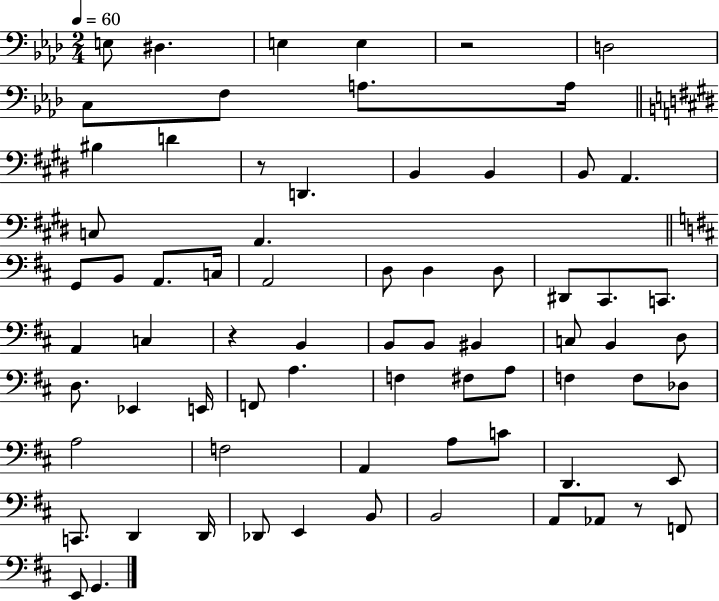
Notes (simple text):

E3/e D#3/q. E3/q E3/q R/h D3/h C3/e F3/e A3/e. A3/s B#3/q D4/q R/e D2/q. B2/q B2/q B2/e A2/q. C3/e A2/q. G2/e B2/e A2/e. C3/s A2/h D3/e D3/q D3/e D#2/e C#2/e. C2/e. A2/q C3/q R/q B2/q B2/e B2/e B#2/q C3/e B2/q D3/e D3/e. Eb2/q E2/s F2/e A3/q. F3/q F#3/e A3/e F3/q F3/e Db3/e A3/h F3/h A2/q A3/e C4/e D2/q. E2/e C2/e. D2/q D2/s Db2/e E2/q B2/e B2/h A2/e Ab2/e R/e F2/e E2/e G2/q.